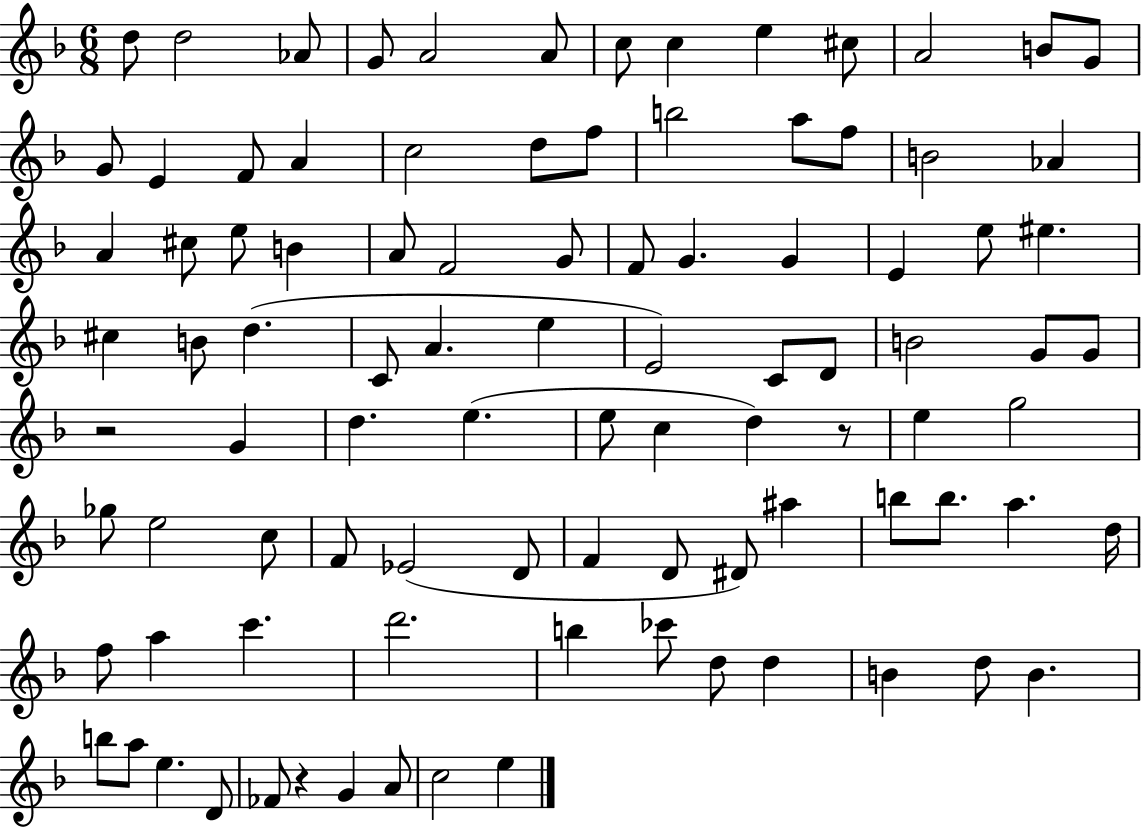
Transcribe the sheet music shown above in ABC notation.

X:1
T:
M:6/8
L:1/8
K:F
d d4 _A | G A4 A | c c2 e2 ^c | A4 =B G |
G E2 F A2 | c4 d f | =b4 a f | =B4 _A2 |
A2 ^c e =B2 | A F4 G | F G3 G2 | E2 e ^e3 |
^c2 =B (d3 | C A3 e2 | E4) C D | =B4 G G |
z4 G2 | d3 (e3 | e c2 d2) z | e2 g4 |
_g e4 c | F (_E4 D | F2 D ^D) ^a2 | =b =b3/2 a3 d/2 |
f a2 c'3 | d'6 | =b2 _c' d d2 | =B2 d =B3 |
=b a e3 D | _F z2 G2 A | c4 e2 |]